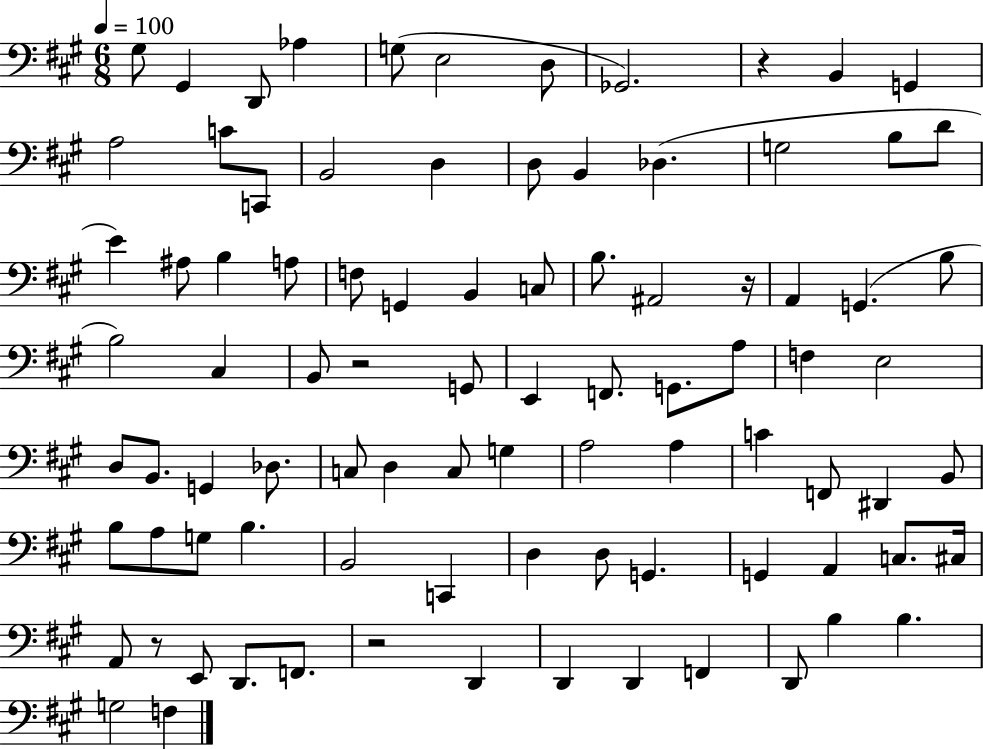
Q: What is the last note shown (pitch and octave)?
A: F3